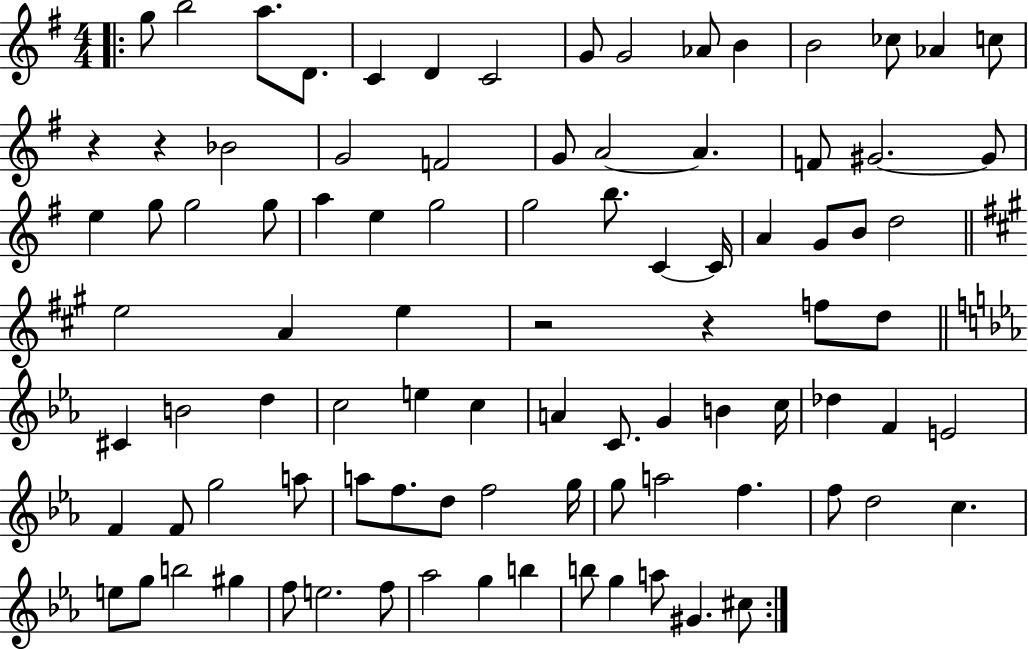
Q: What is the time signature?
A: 4/4